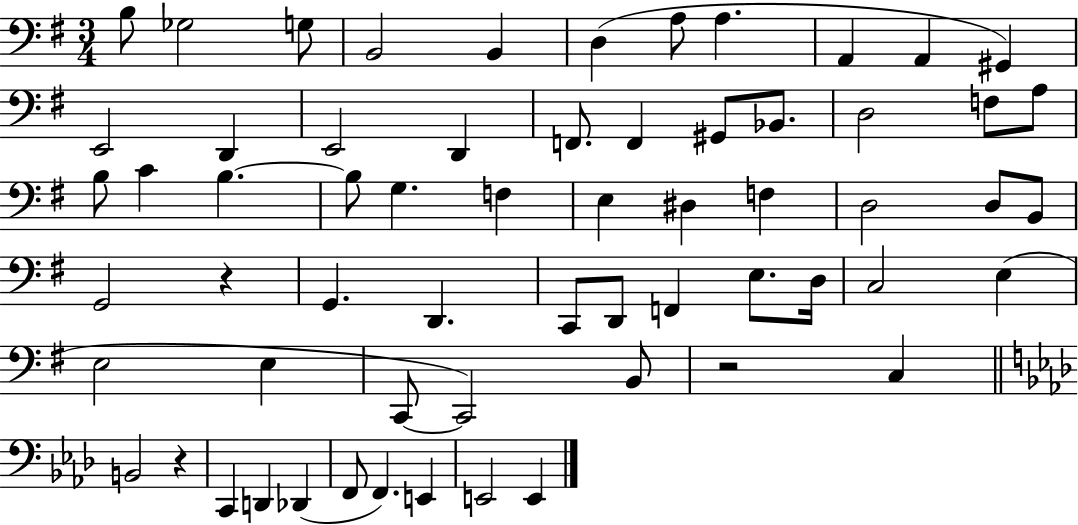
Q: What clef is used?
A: bass